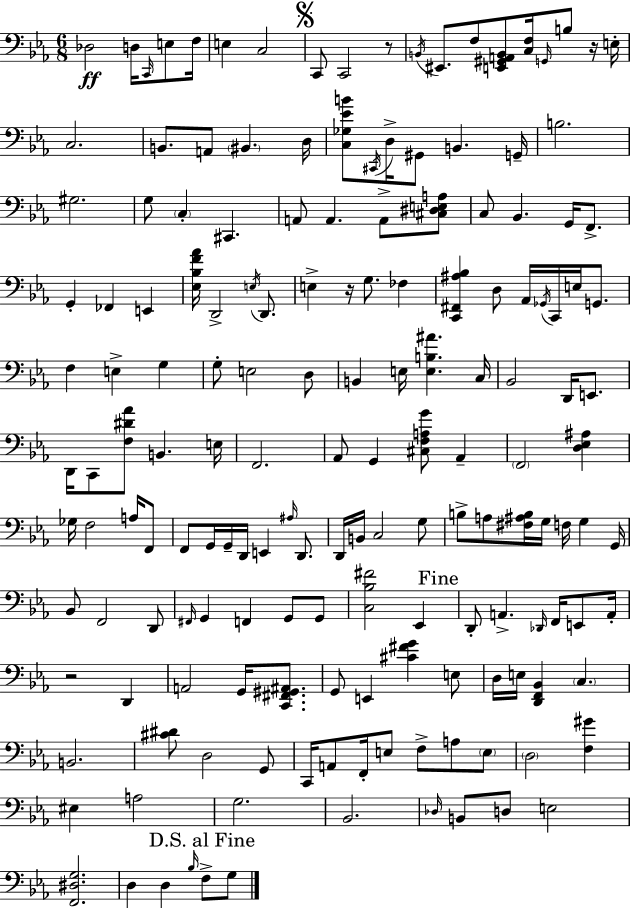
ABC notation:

X:1
T:
M:6/8
L:1/8
K:Eb clef=bass
!ff!_D,4 =D,/2 {C,,/2} =E, F,/2 | =E,2 C,4 !segno!| C,, C,,4 z | {/=B,,/2} ^E,,3/2 F, [=E,,^G,,=A,,=B,,] [C,F,]/2 {=G,,/2} =B, z/2 .=E,/2 |
C,6 | =B,,3/2 =A,, ^B,,3 D,/2 | [C,_G,E=B] {/^C,,/2} !accent!D,/2 ^G,, =B,,3 !tenuto!=G,,/2 | =B,6 |
^G,6 | G, .C,2 ^C,,3 | =A,, =A,,3 !accent!=A,, [^C,^D,=E,=A,] | C, B,,3 G,,/2 !accent!F,,3/2 |
.G,,2 _F,,2 =E,,2 | [E,B,FA]/2 !accent!D,,4 {/=E,/2} D,,3/2 | !accent!=E,2 z/2 G,3/2 _F,2 | [C,,^F,,^A,B,]2 D, _A,,/2 {/_G,,/2} C,,/2 =E,/2 =G,,3/2 |
F,2 !accent!=E,2 G,2 | .G, =E,4 D, | =B,,2 =E,/2 [=E,=B,^A]3 C,/2 | B,,4 D,,/2 =E,,3/2 |
D,,/2 C,, [F,^DA] =B,,3 =E,/2 | F,,6 | A,, G,,2 [^C,F,=A,G] !tenuto!_A,,2 | F,,4 [D,E,^A,]2 |
_G,/2 F,4 =A,/2 F,, | F,, G,,/2 !tenuto!G,,/2 D,,/2 =E,,2 {^A,/2} D,,3/2 | D,,/2 =B,,/2 C,4 G, | !accent!=B, =A, [^F,^A,=B,]/2 G,/2 =F,/2 G,2 G,,/2 |
B,, F,,4 D,, | {^F,,/2} G,,2 =F,,2 G,, G,, | [C,B,^F]4 E,,2 "^Fine"| .D,, !accent!=A,,3 {_D,,/2} F,,/2 =E,, .=A,,/2 |
z4 D,,2 | =A,,4 G,,/2 [C,,^F,,^G,,^A,,]3/2 | G,, =E,,2 [^C^FG]2 =E, | D,/2 =E,/2 [D,,F,,B,,]2 C,3 |
=B,,6 | [^C^D] =D,4 G,, | C,,/2 =A,, .F,,/2 =E, !accent!F, =A, =E, | D,4 [F,^G]2 |
^E,2 =A,4 | G,6 | B,,6 | {_D,/2} =B,, =D, =E,4 |
[F,,^D,G,]6 | D,2 D,2 {B,/2} !accent!F, G, "^D.S. al Fine"|]